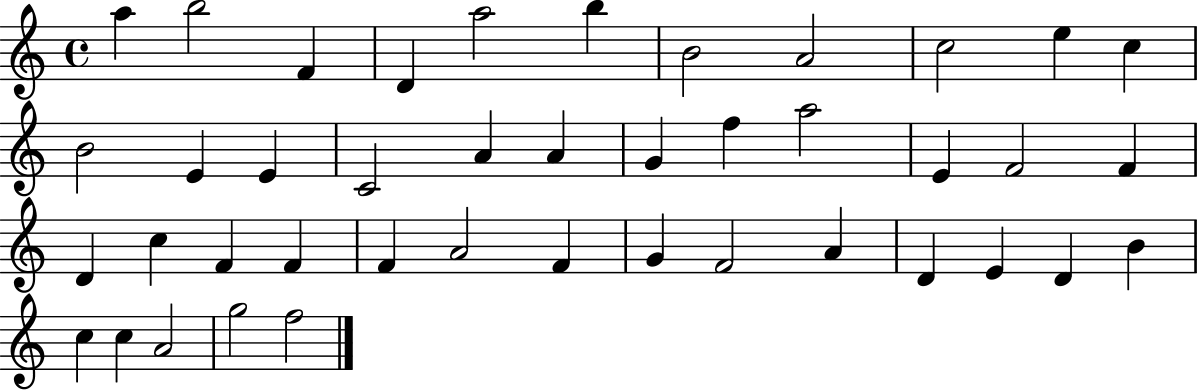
{
  \clef treble
  \time 4/4
  \defaultTimeSignature
  \key c \major
  a''4 b''2 f'4 | d'4 a''2 b''4 | b'2 a'2 | c''2 e''4 c''4 | \break b'2 e'4 e'4 | c'2 a'4 a'4 | g'4 f''4 a''2 | e'4 f'2 f'4 | \break d'4 c''4 f'4 f'4 | f'4 a'2 f'4 | g'4 f'2 a'4 | d'4 e'4 d'4 b'4 | \break c''4 c''4 a'2 | g''2 f''2 | \bar "|."
}